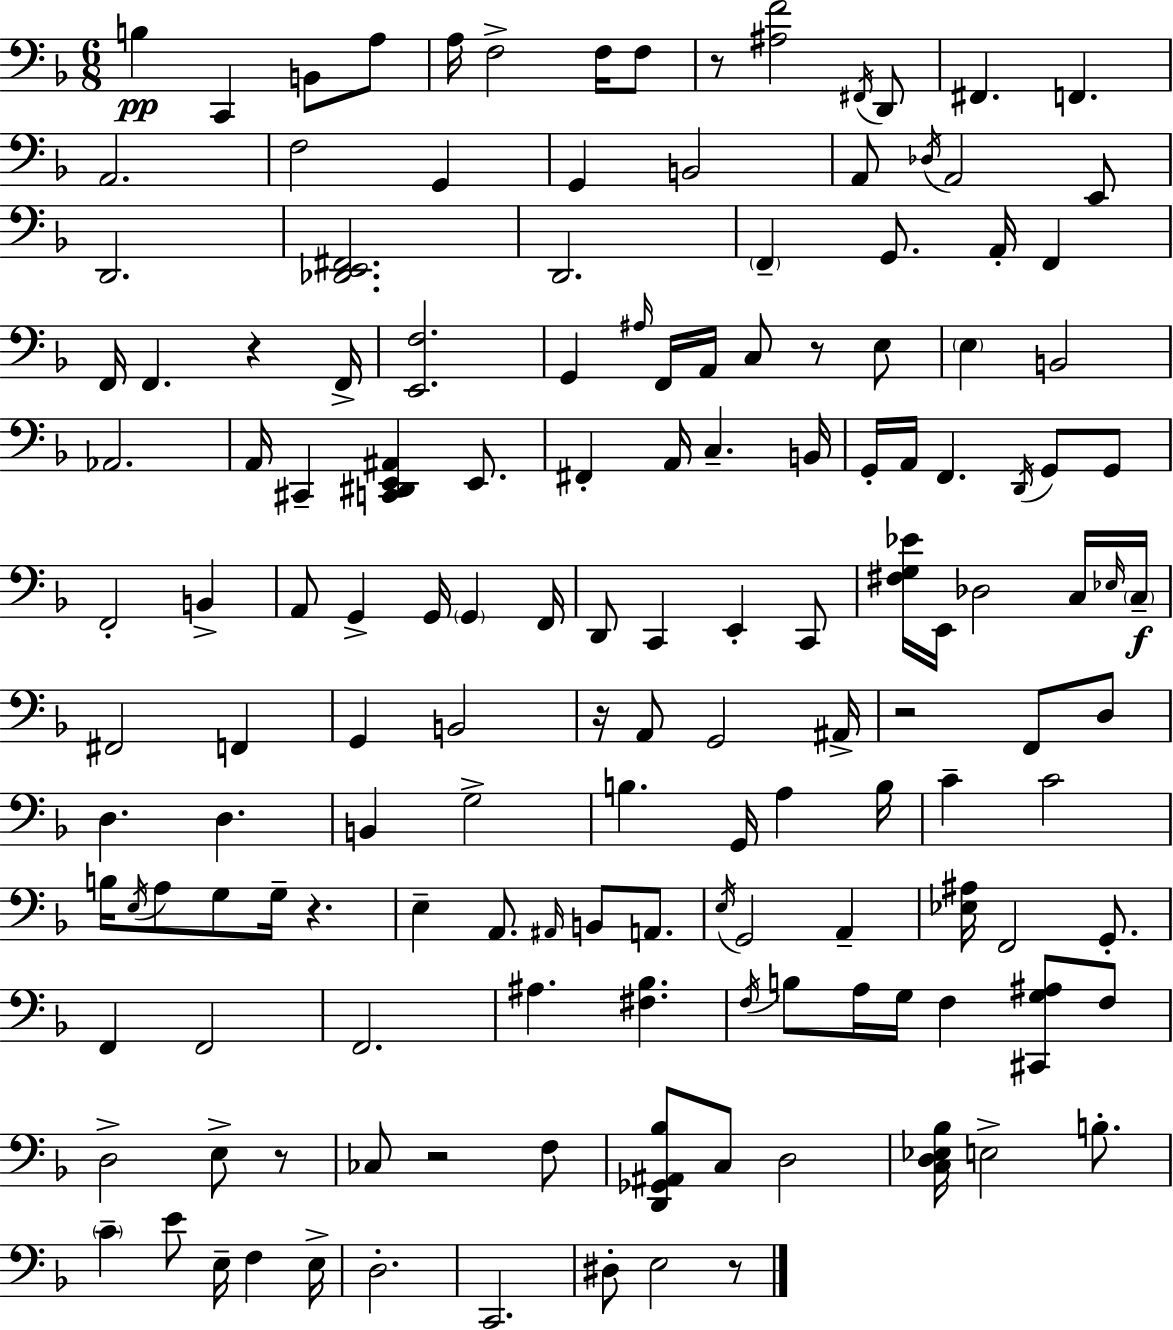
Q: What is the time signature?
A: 6/8